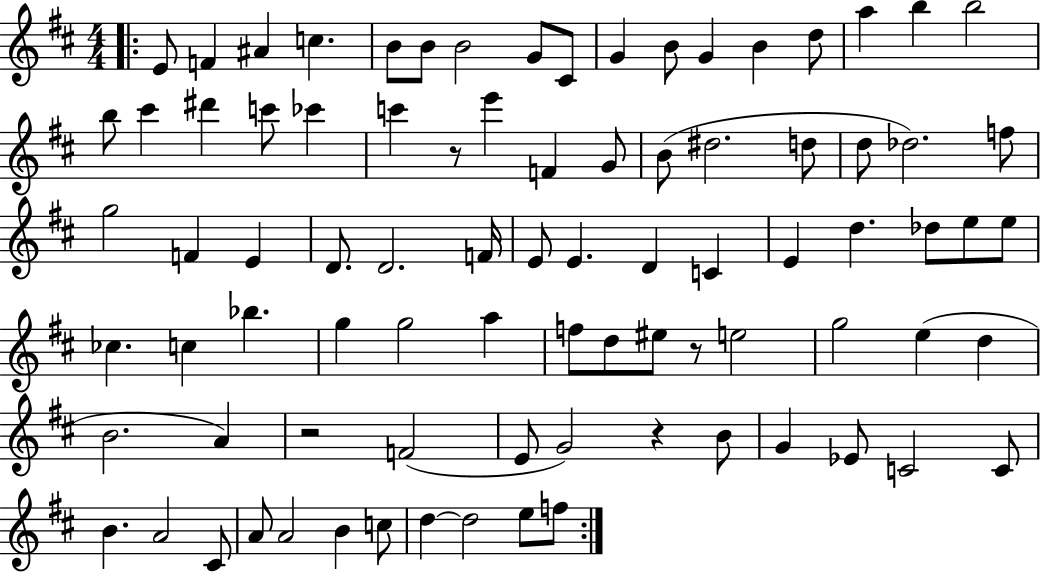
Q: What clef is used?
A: treble